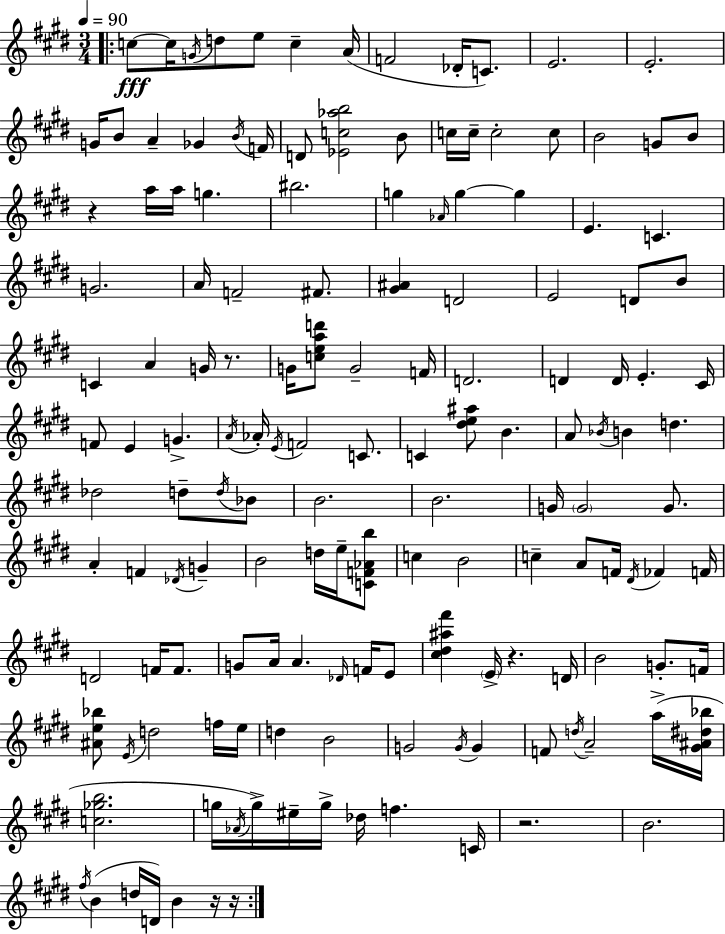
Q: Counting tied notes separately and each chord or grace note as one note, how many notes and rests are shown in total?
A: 150